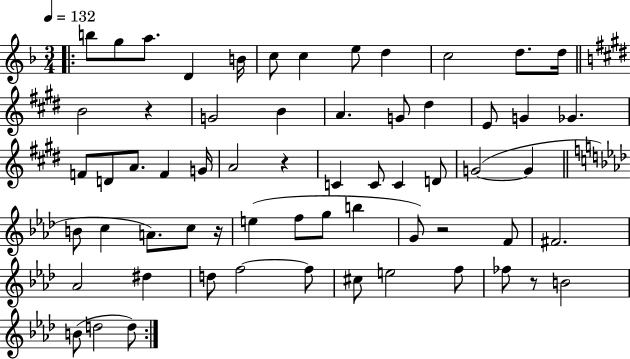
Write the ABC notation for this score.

X:1
T:
M:3/4
L:1/8
Q:1/4=132
K:F
|: =b g a3/2 D2 =B/2 | c c2 e d2 | c4 d3/2 d/2 ||
K:E
B4 z2 | =G4 B2 | A3 =G d2 | E =G2 _G3 |
=F =D A3/2 =F2 =G/2 | A4 z2 | =C2 =C =C2 =D | (=G4- =G2 ||
K:Ab
=B c2 =A3/2) c z/2 | (=e2 f g =b2 | G) z4 F | ^F6 |
A4 ^d2 | =d f4- f | ^c =e4 f | _f z =B4 |
(=B =d4 =d) :|